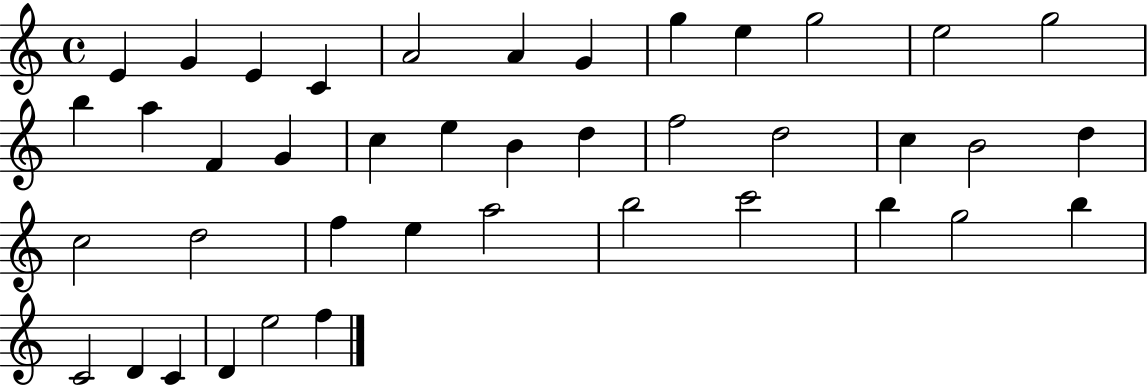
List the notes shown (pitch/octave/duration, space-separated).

E4/q G4/q E4/q C4/q A4/h A4/q G4/q G5/q E5/q G5/h E5/h G5/h B5/q A5/q F4/q G4/q C5/q E5/q B4/q D5/q F5/h D5/h C5/q B4/h D5/q C5/h D5/h F5/q E5/q A5/h B5/h C6/h B5/q G5/h B5/q C4/h D4/q C4/q D4/q E5/h F5/q